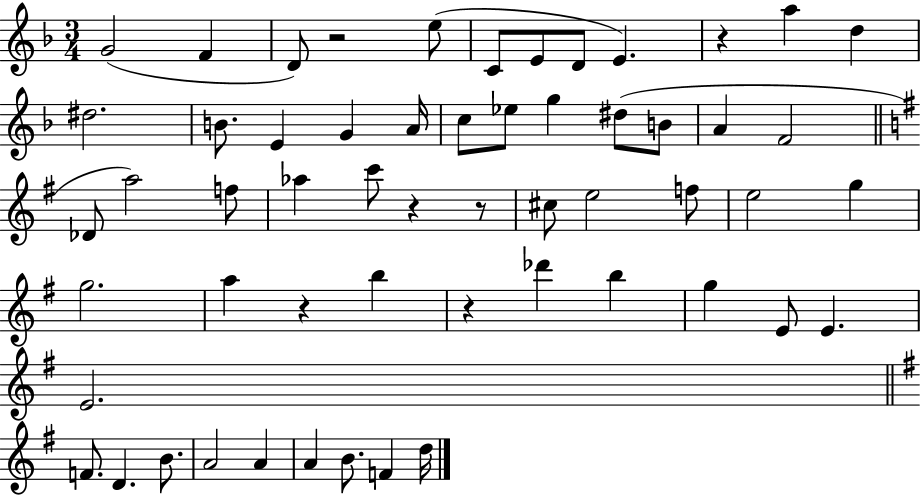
{
  \clef treble
  \numericTimeSignature
  \time 3/4
  \key f \major
  g'2( f'4 | d'8) r2 e''8( | c'8 e'8 d'8 e'4.) | r4 a''4 d''4 | \break dis''2. | b'8. e'4 g'4 a'16 | c''8 ees''8 g''4 dis''8( b'8 | a'4 f'2 | \break \bar "||" \break \key e \minor des'8 a''2) f''8 | aes''4 c'''8 r4 r8 | cis''8 e''2 f''8 | e''2 g''4 | \break g''2. | a''4 r4 b''4 | r4 des'''4 b''4 | g''4 e'8 e'4. | \break e'2. | \bar "||" \break \key g \major f'8. d'4. b'8. | a'2 a'4 | a'4 b'8. f'4 d''16 | \bar "|."
}